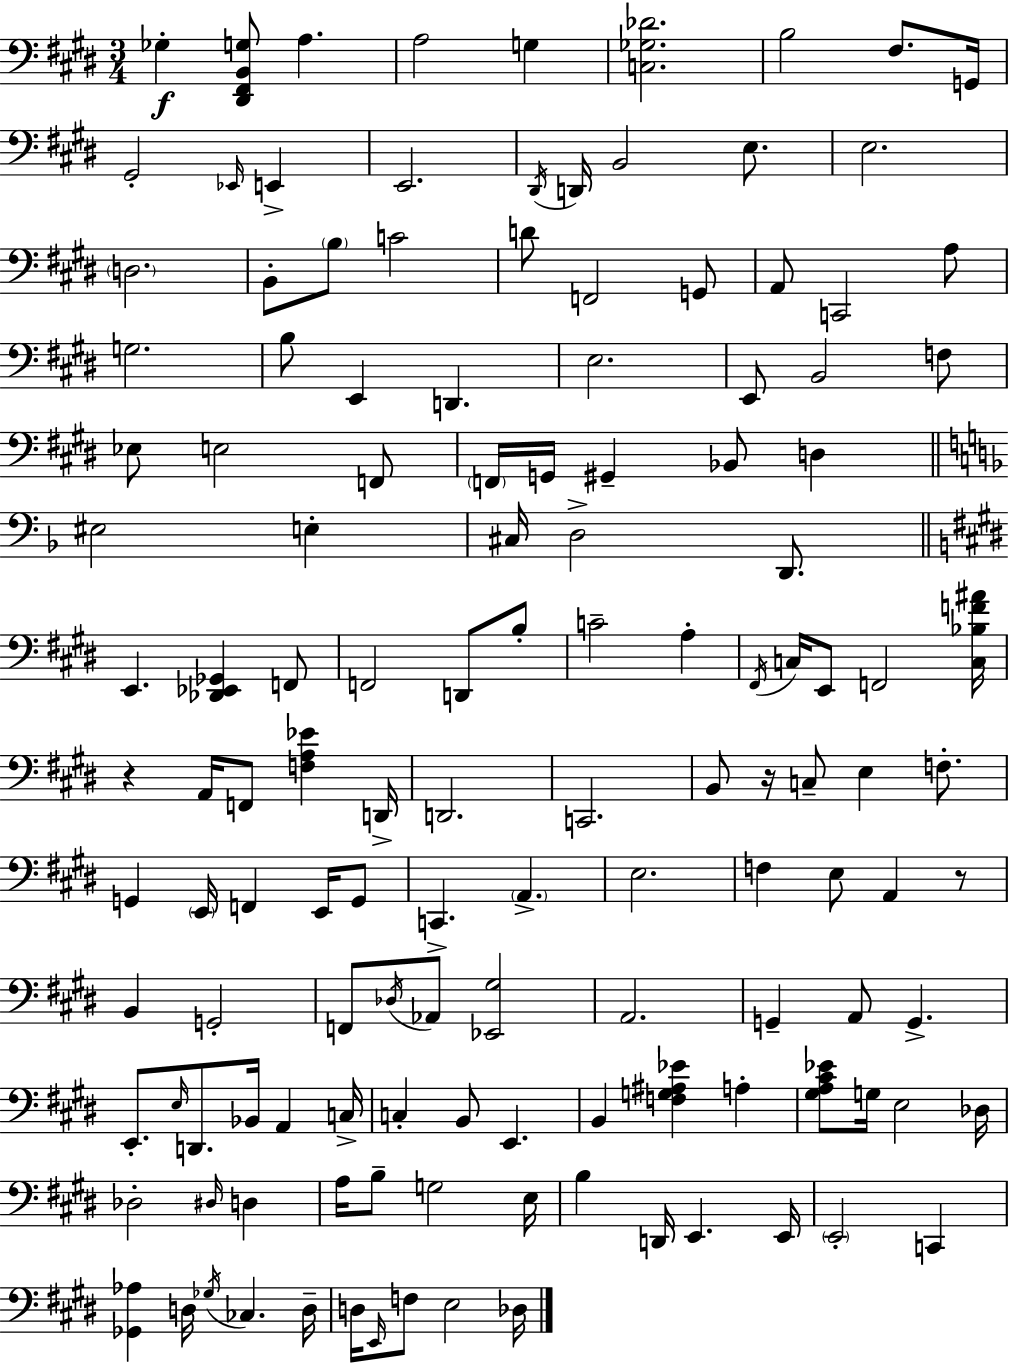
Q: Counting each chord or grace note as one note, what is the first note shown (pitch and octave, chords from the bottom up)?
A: Gb3